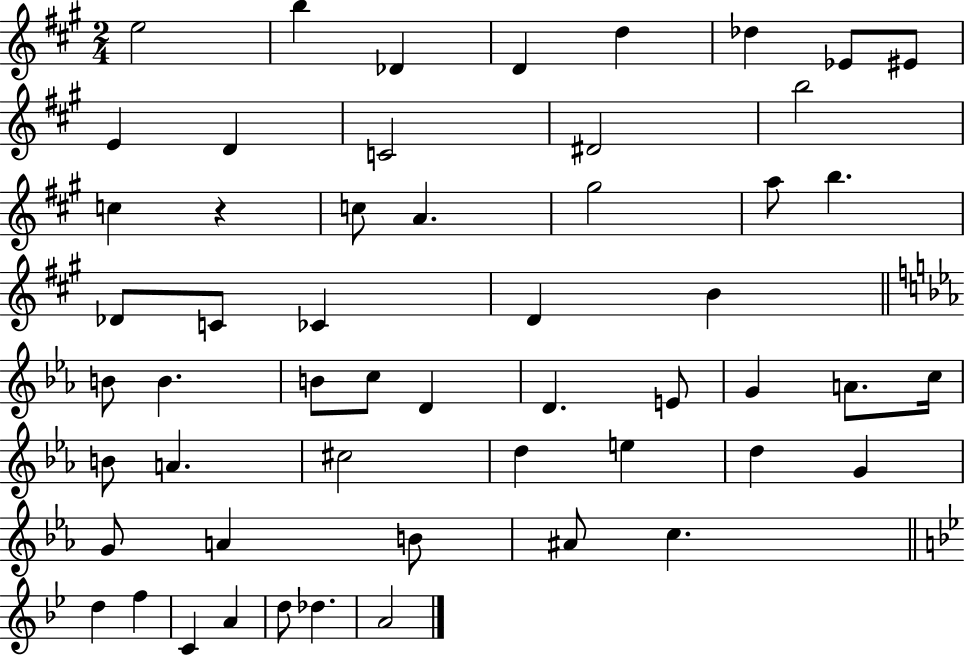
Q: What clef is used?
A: treble